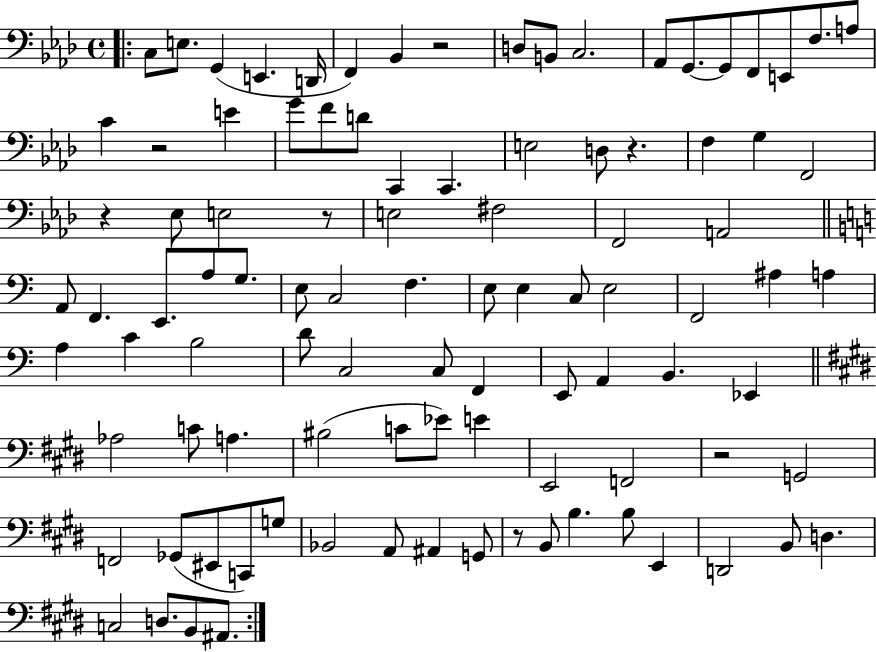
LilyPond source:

{
  \clef bass
  \time 4/4
  \defaultTimeSignature
  \key aes \major
  \repeat volta 2 { \bar ".|:" c8 e8. g,4( e,4. d,16 | f,4) bes,4 r2 | d8 b,8 c2. | aes,8 g,8.~ g,8 f,8 e,8 f8. a8 | \break c'4 r2 e'4 | g'8 f'8 d'8 c,4 c,4. | e2 d8 r4. | f4 g4 f,2 | \break r4 ees8 e2 r8 | e2 fis2 | f,2 a,2 | \bar "||" \break \key c \major a,8 f,4. e,8. a8 g8. | e8 c2 f4. | e8 e4 c8 e2 | f,2 ais4 a4 | \break a4 c'4 b2 | d'8 c2 c8 f,4 | e,8 a,4 b,4. ees,4 | \bar "||" \break \key e \major aes2 c'8 a4. | bis2( c'8 ees'8) e'4 | e,2 f,2 | r2 g,2 | \break f,2 ges,8( eis,8 c,8) g8 | bes,2 a,8 ais,4 g,8 | r8 b,8 b4. b8 e,4 | d,2 b,8 d4. | \break c2 d8. b,8 ais,8. | }
}